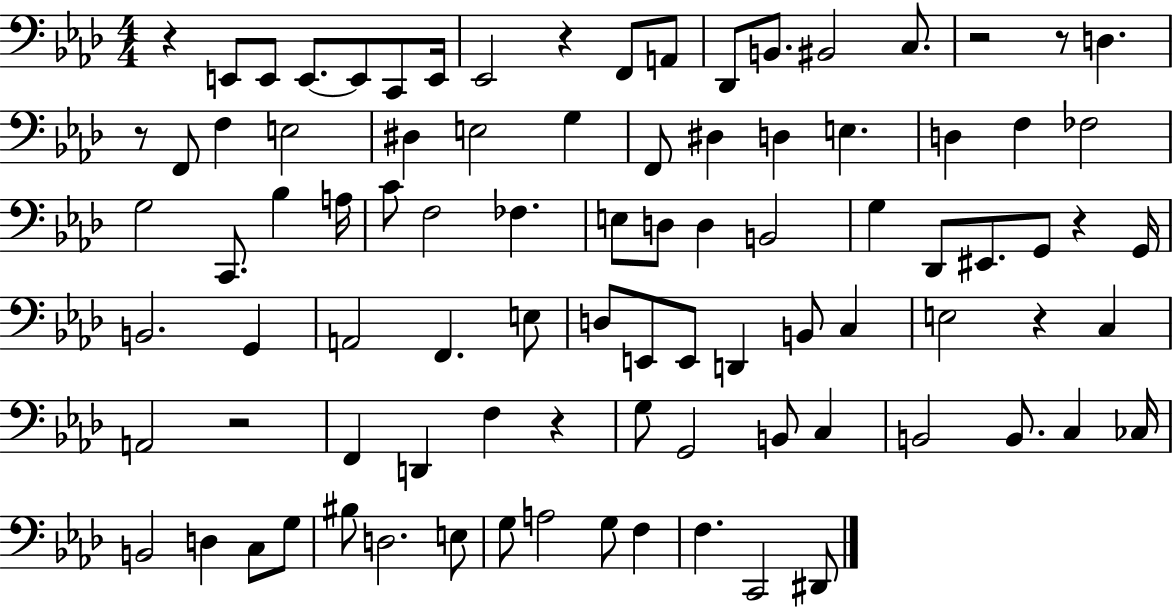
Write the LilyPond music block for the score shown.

{
  \clef bass
  \numericTimeSignature
  \time 4/4
  \key aes \major
  r4 e,8 e,8 e,8.~ e,8 c,8 e,16 | ees,2 r4 f,8 a,8 | des,8 b,8. bis,2 c8. | r2 r8 d4. | \break r8 f,8 f4 e2 | dis4 e2 g4 | f,8 dis4 d4 e4. | d4 f4 fes2 | \break g2 c,8. bes4 a16 | c'8 f2 fes4. | e8 d8 d4 b,2 | g4 des,8 eis,8. g,8 r4 g,16 | \break b,2. g,4 | a,2 f,4. e8 | d8 e,8 e,8 d,4 b,8 c4 | e2 r4 c4 | \break a,2 r2 | f,4 d,4 f4 r4 | g8 g,2 b,8 c4 | b,2 b,8. c4 ces16 | \break b,2 d4 c8 g8 | bis8 d2. e8 | g8 a2 g8 f4 | f4. c,2 dis,8 | \break \bar "|."
}